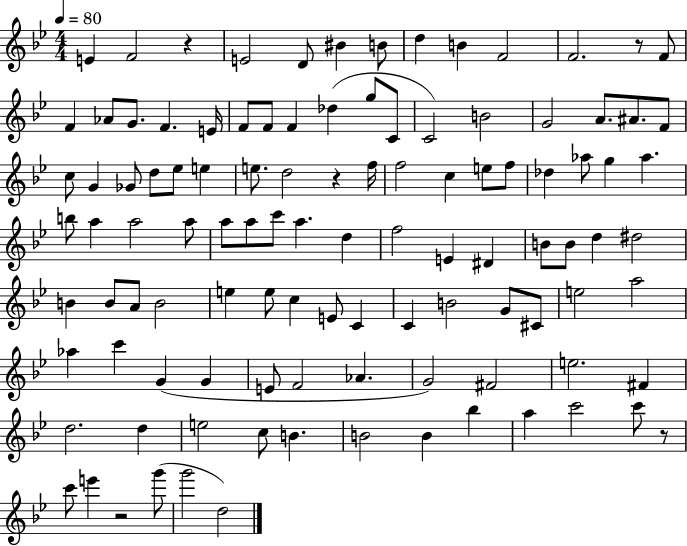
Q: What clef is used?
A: treble